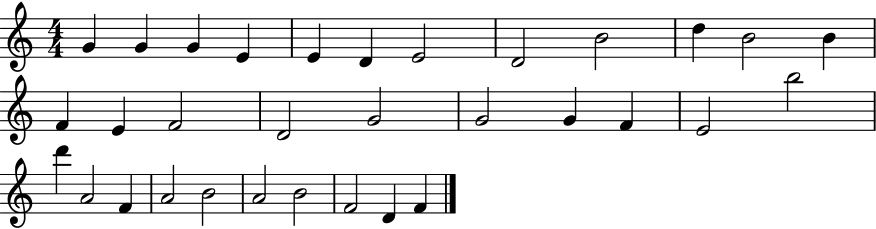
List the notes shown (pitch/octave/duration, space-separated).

G4/q G4/q G4/q E4/q E4/q D4/q E4/h D4/h B4/h D5/q B4/h B4/q F4/q E4/q F4/h D4/h G4/h G4/h G4/q F4/q E4/h B5/h D6/q A4/h F4/q A4/h B4/h A4/h B4/h F4/h D4/q F4/q